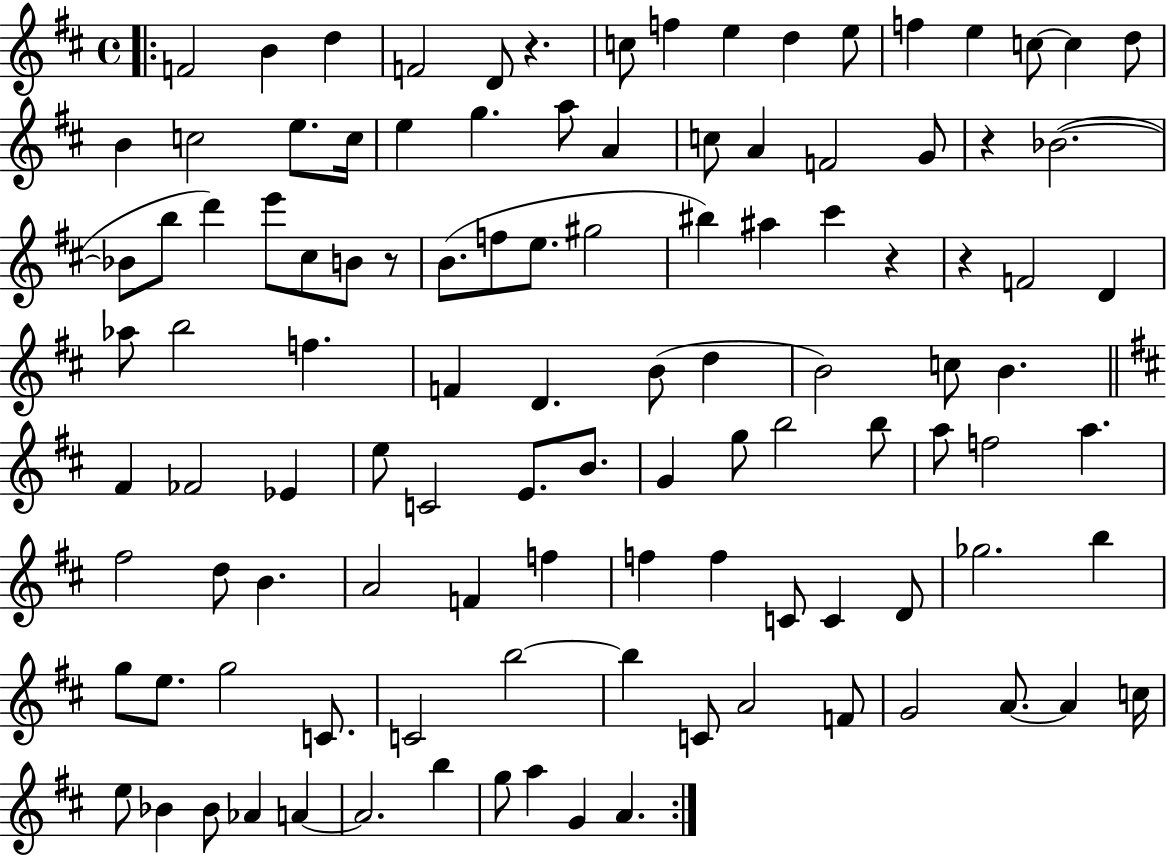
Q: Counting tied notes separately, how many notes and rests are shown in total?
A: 110